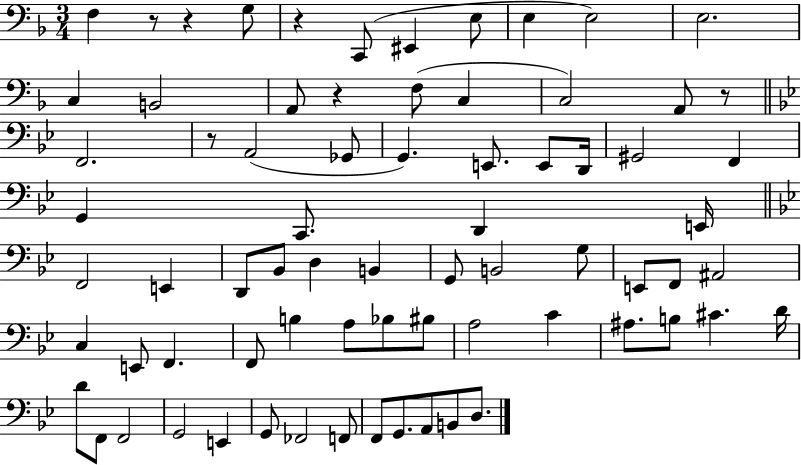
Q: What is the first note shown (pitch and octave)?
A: F3